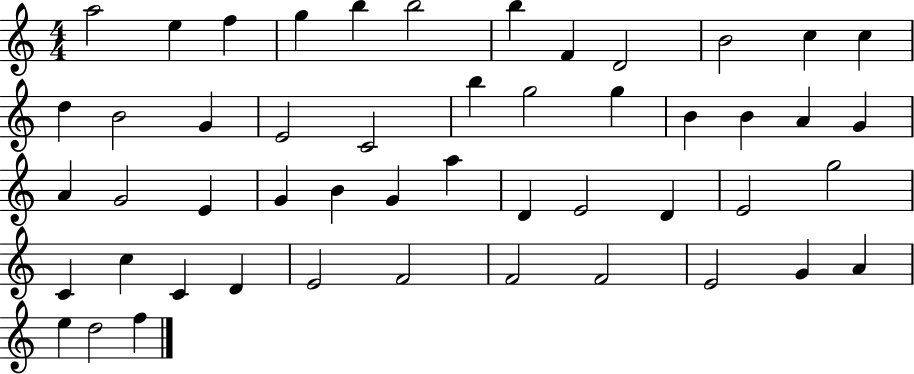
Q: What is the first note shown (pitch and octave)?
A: A5